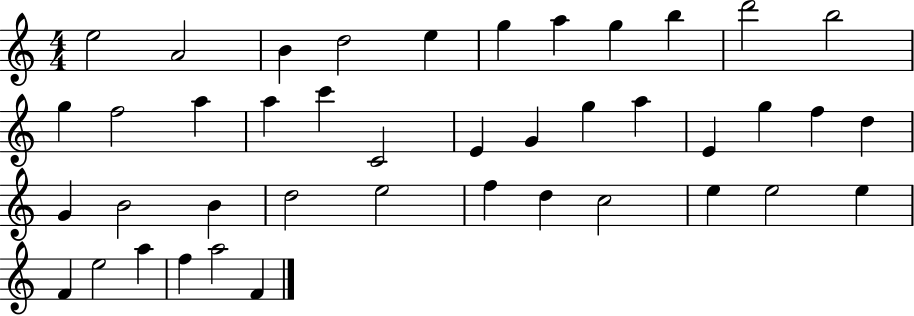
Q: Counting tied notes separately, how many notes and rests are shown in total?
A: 42